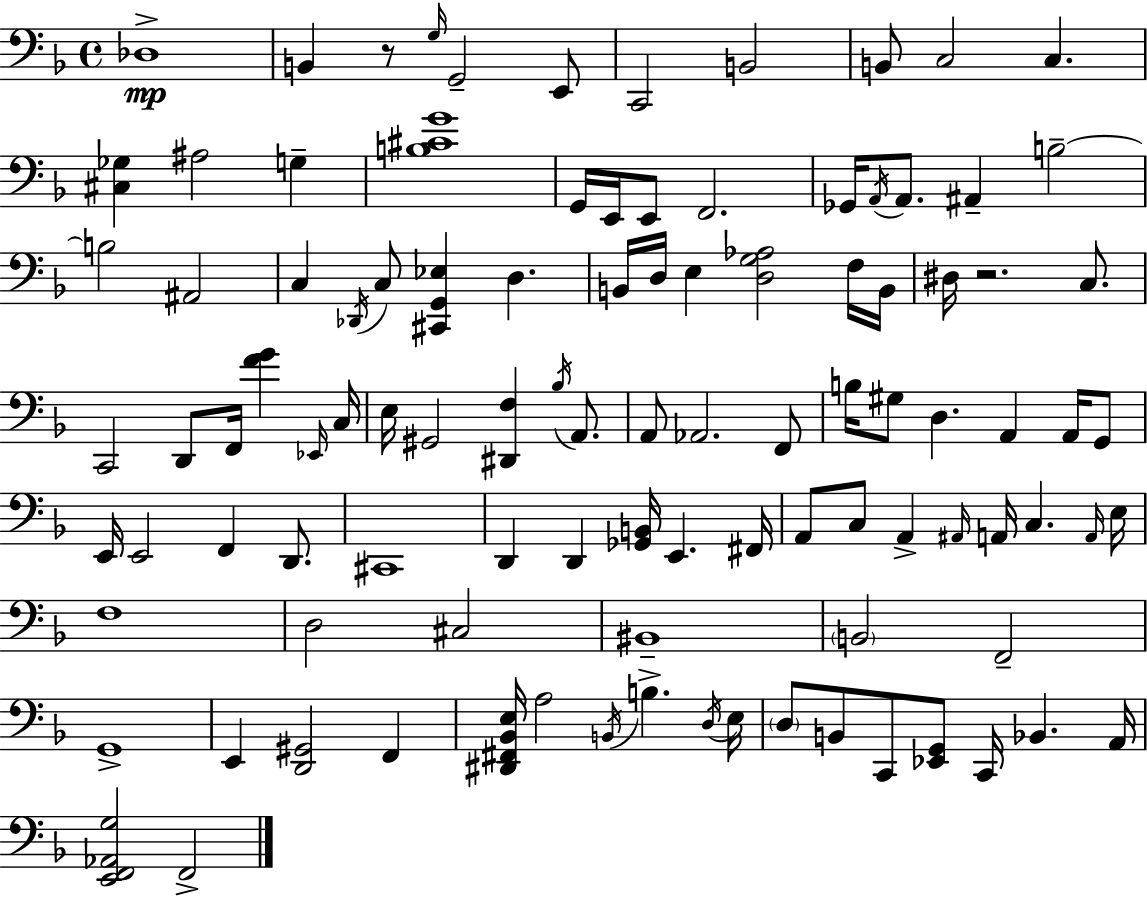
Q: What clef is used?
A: bass